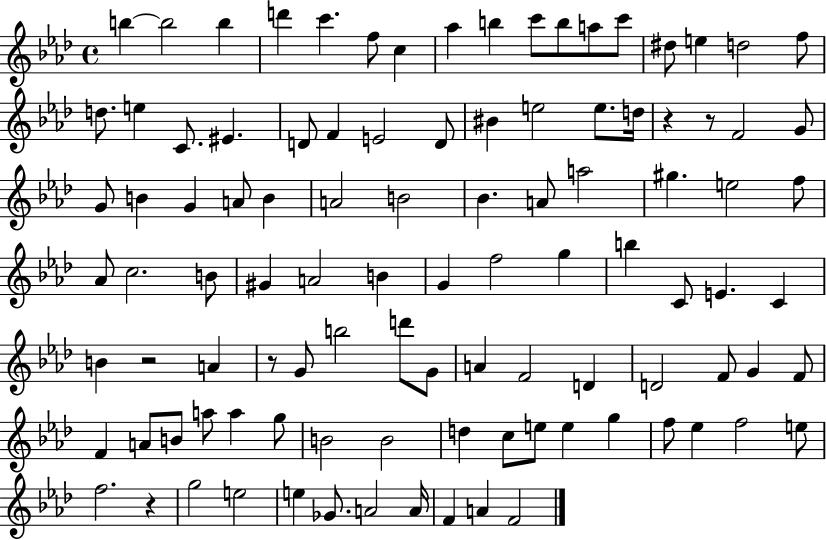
{
  \clef treble
  \time 4/4
  \defaultTimeSignature
  \key aes \major
  b''4~ b''2 b''4 | d'''4 c'''4. f''8 c''4 | aes''4 b''4 c'''8 b''8 a''8 c'''8 | dis''8 e''4 d''2 f''8 | \break d''8. e''4 c'8. eis'4. | d'8 f'4 e'2 d'8 | bis'4 e''2 e''8. d''16 | r4 r8 f'2 g'8 | \break g'8 b'4 g'4 a'8 b'4 | a'2 b'2 | bes'4. a'8 a''2 | gis''4. e''2 f''8 | \break aes'8 c''2. b'8 | gis'4 a'2 b'4 | g'4 f''2 g''4 | b''4 c'8 e'4. c'4 | \break b'4 r2 a'4 | r8 g'8 b''2 d'''8 g'8 | a'4 f'2 d'4 | d'2 f'8 g'4 f'8 | \break f'4 a'8 b'8 a''8 a''4 g''8 | b'2 b'2 | d''4 c''8 e''8 e''4 g''4 | f''8 ees''4 f''2 e''8 | \break f''2. r4 | g''2 e''2 | e''4 ges'8. a'2 a'16 | f'4 a'4 f'2 | \break \bar "|."
}